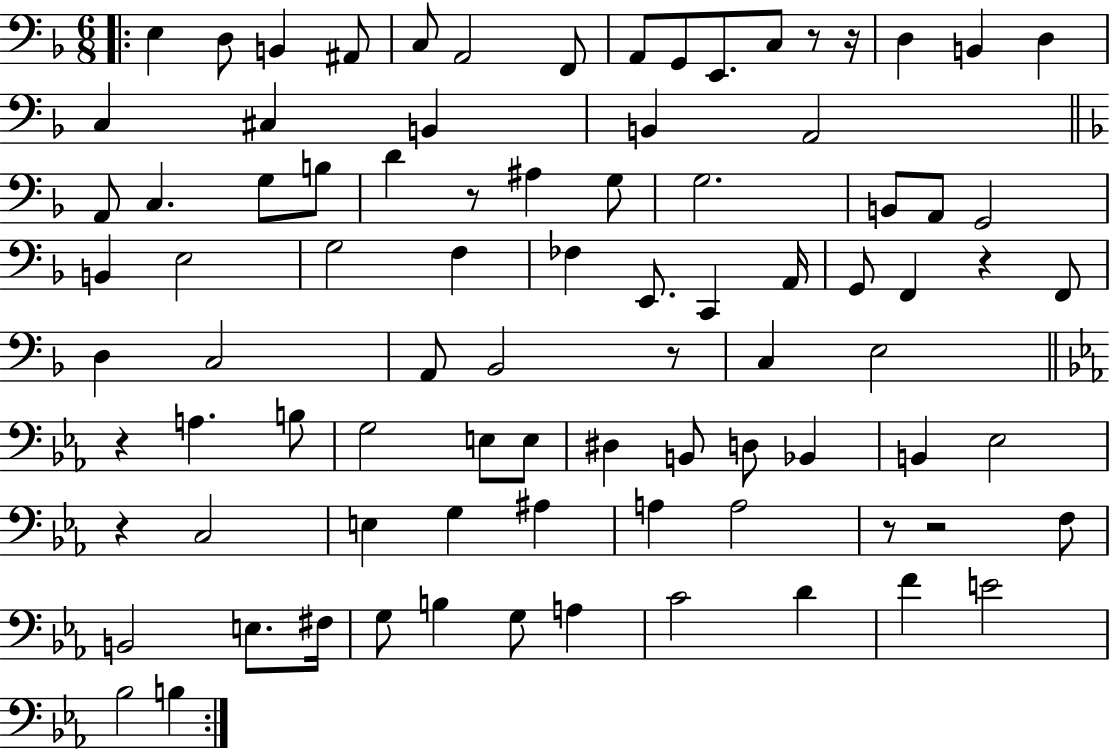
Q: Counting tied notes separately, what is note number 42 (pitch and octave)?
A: D3